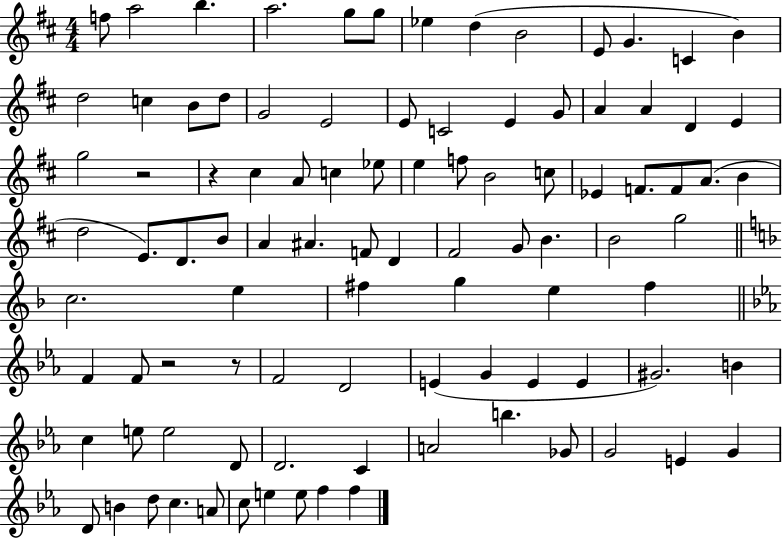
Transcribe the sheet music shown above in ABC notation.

X:1
T:
M:4/4
L:1/8
K:D
=f a4 b3 | a6 g g | _e2 (d2 B4 | E G3 =C2 B2) |
d4 =c2 B d | G4 E4 | E =C4 E2 G | A2 A2 D2 E2 |
g4 z4 | z2 c2 A =c2 _e | e2 =f B4 =c | _E2 =F3/2 =F (A3/2 B2 |
d4 E3/2) D3/2 B | A2 ^A3 =F D2 | F4 G B3 | B4 g4 ||
K:F
c6 e2 | ^f2 g2 e2 ^f2 ||
K:Eb
F2 F z4 z | F4 D4 | (=E2 G2 =E2 =E2 | ^G6) =B2 |
c2 =e =e4 D | D6 C2 | =A4 =b3 _G | G4 =E2 G2 |
D =B2 d c3 =A | c =e2 =e f2 f2 |]